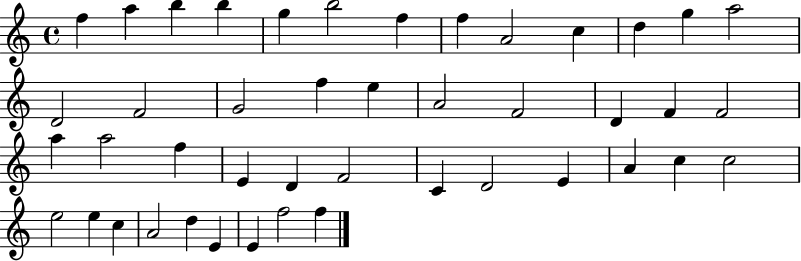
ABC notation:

X:1
T:
M:C
L:1/8
K:C
f2 a2 b2 b2 | g2 b4 f2 | f2 A4 c2 | d2 g2 a4 |
D4 F4 | G4 f2 e2 | A4 F4 | D2 F2 F4 |
a2 a4 f2 | E2 D2 F4 | C2 D4 E2 | A2 c2 c4 |
e4 e2 c2 | A4 d2 E2 | E2 f4 f2 |]